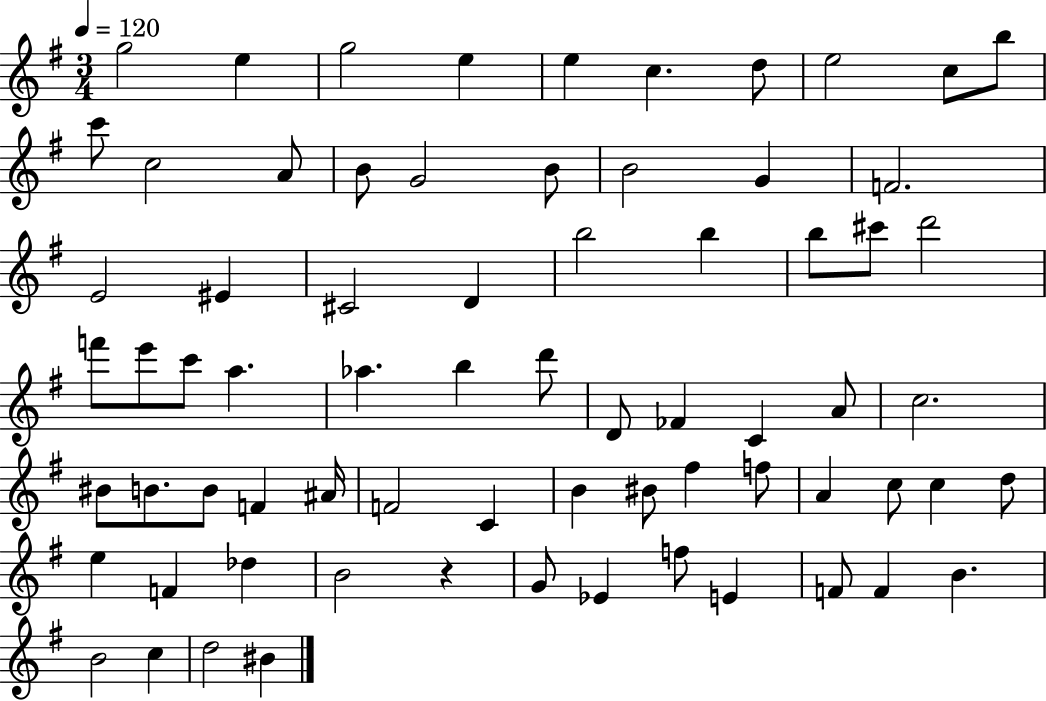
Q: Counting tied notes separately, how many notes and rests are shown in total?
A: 71